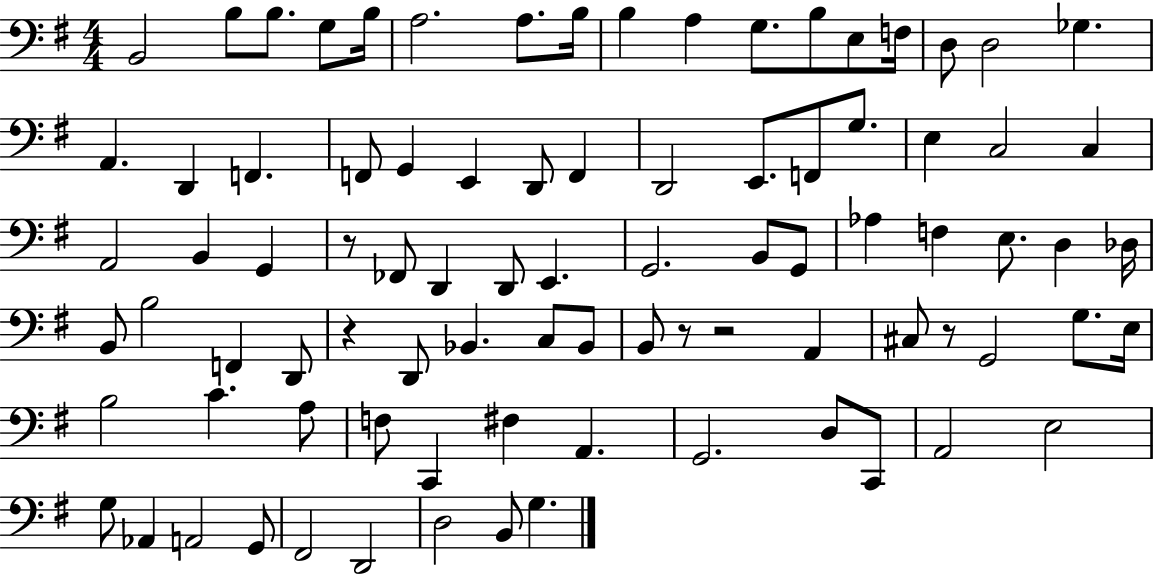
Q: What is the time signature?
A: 4/4